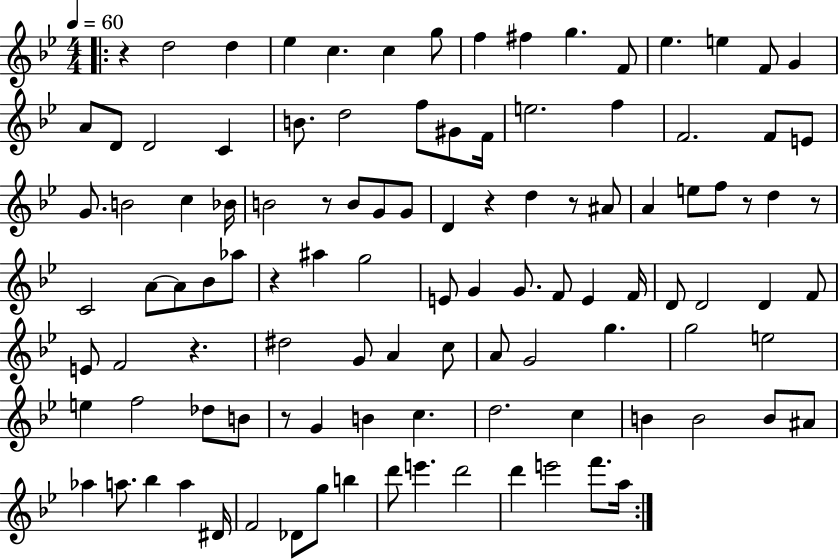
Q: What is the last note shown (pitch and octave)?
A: A5